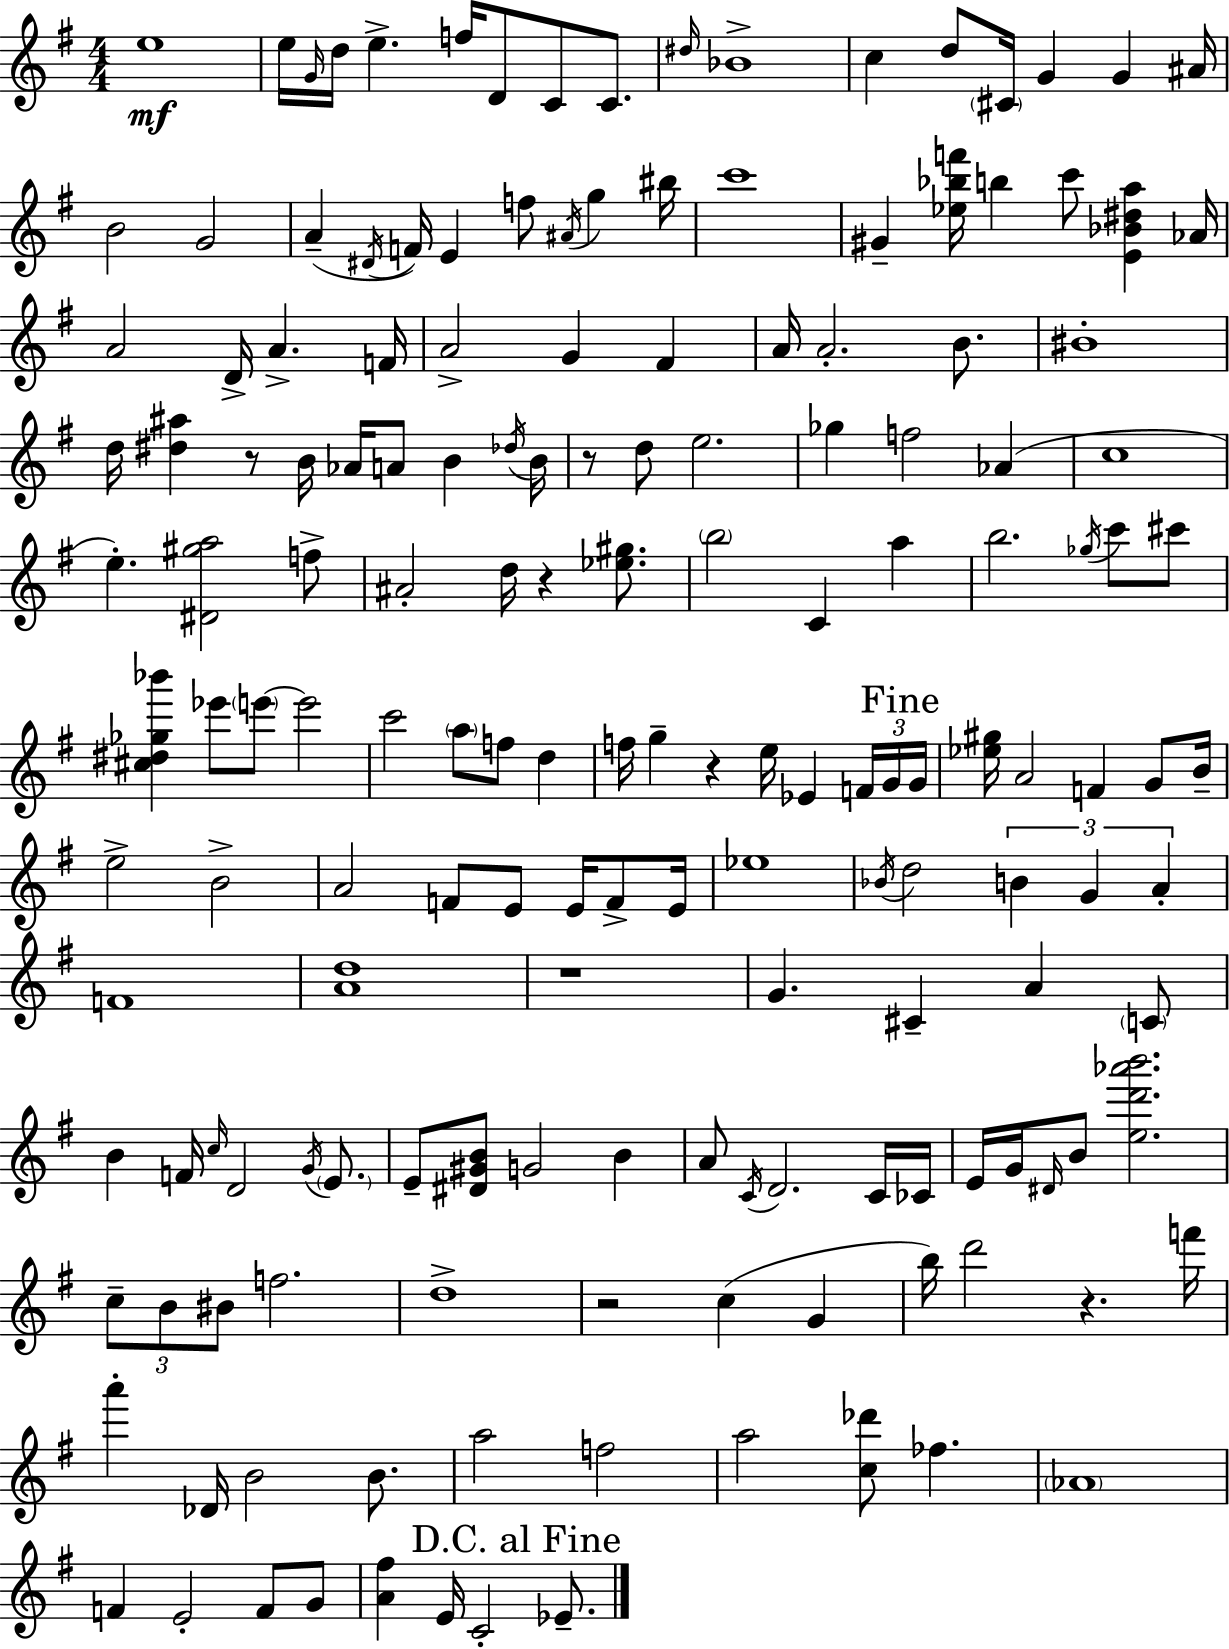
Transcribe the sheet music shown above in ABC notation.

X:1
T:
M:4/4
L:1/8
K:Em
!mf!e8 | e/2 {G/2} d/2 !accent!e3 =f/2 D C C3/2 | {^d/2} !accent!_B8 | c2 d ^C/2 G2 G2 ^A/2 |
B4 G4 | (!tenuto!A2 {/^D/2} =F/2) E2 =f {/^A/2} g2 ^b/2 | c'8 | !tenuto!^G2 [_e_b=f']/2 =b2 c' [=E_B^da]2 _A/2 |
A4 !accent!D/2 !accent!A3 =F/2 | !accent!A4 G2 F2 | A/2 .A6 B3/2 | .^B8 |
d/2 [^d^a]2 z B/2 _A/2 =A B2 {/_d/2} B/2 | z d e6 | _g2 =f4 (_A2 | c8 |
.e3) [^D^ga]4 !accent!=f | .^A4 d/2 z2 [_e^g]3/2 | b4 C2 a2 | b6 {/_g/2} c' ^c' |
[^c^d_g_b']2 _e' =e'- =e'4 | c'4 a =f d2 | =f/2 !tenuto!g2 z2 e/2 _E2 (3=F/2 G/2 G/2 "^Fine"| [_e^g]/2 A4 =F2 =G !tenuto!B/2 |
!accent!e4 !accent!B4 | A4 =F E E/2 !accent!=F E/2 | _e8 | {/_B/2} d4 (3=B2 G2 .A2 |
=F8 | [Ad]8 | z8 | G3 !tenuto!^C2 A2 =C |
B2 =F/2 {c/2} D4 {/G/2} E3/2 | !tenuto!E [^D^GB] =G4 B2 | A {/C/2} D6 C/2 _C/2 | E/2 G/2 {^D/2} B [e=d'_a'b']6 |
(3!tenuto!c B ^B =f6 | !accent!d8 | z4 (c2 G2 | b/2) d'4 z3 =f'/2 |
.a'2 _D/2 B4 B3/2 | a4 =f4 | a4 [c_d'] _f3 | _A8 |
=F2 .E4 =F G | [Af]2 E/2 .C4 !tenuto!_E3/2 "^D.C. al Fine"|]